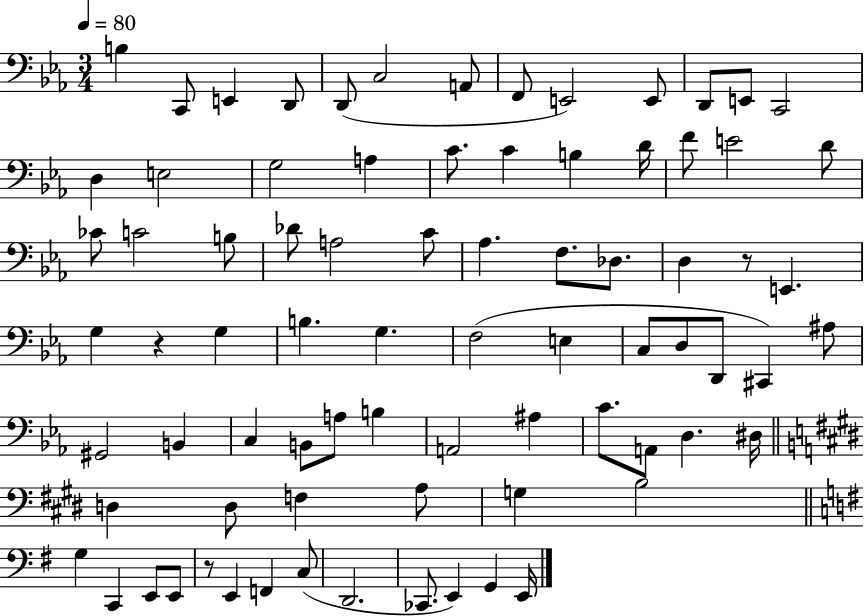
B3/q C2/e E2/q D2/e D2/e C3/h A2/e F2/e E2/h E2/e D2/e E2/e C2/h D3/q E3/h G3/h A3/q C4/e. C4/q B3/q D4/s F4/e E4/h D4/e Cb4/e C4/h B3/e Db4/e A3/h C4/e Ab3/q. F3/e. Db3/e. D3/q R/e E2/q. G3/q R/q G3/q B3/q. G3/q. F3/h E3/q C3/e D3/e D2/e C#2/q A#3/e G#2/h B2/q C3/q B2/e A3/e B3/q A2/h A#3/q C4/e. A2/e D3/q. D#3/s D3/q D3/e F3/q A3/e G3/q B3/h G3/q C2/q E2/e E2/e R/e E2/q F2/q C3/e D2/h. Cb2/e. E2/q G2/q E2/s